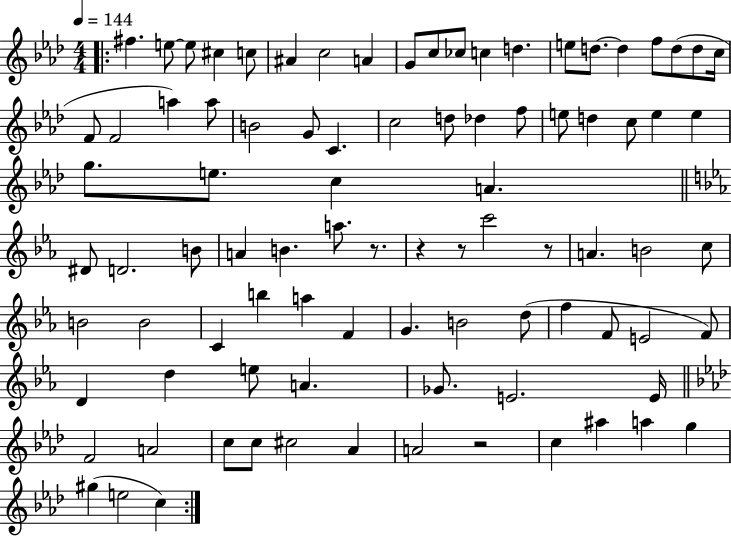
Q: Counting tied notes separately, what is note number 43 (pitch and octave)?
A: B4